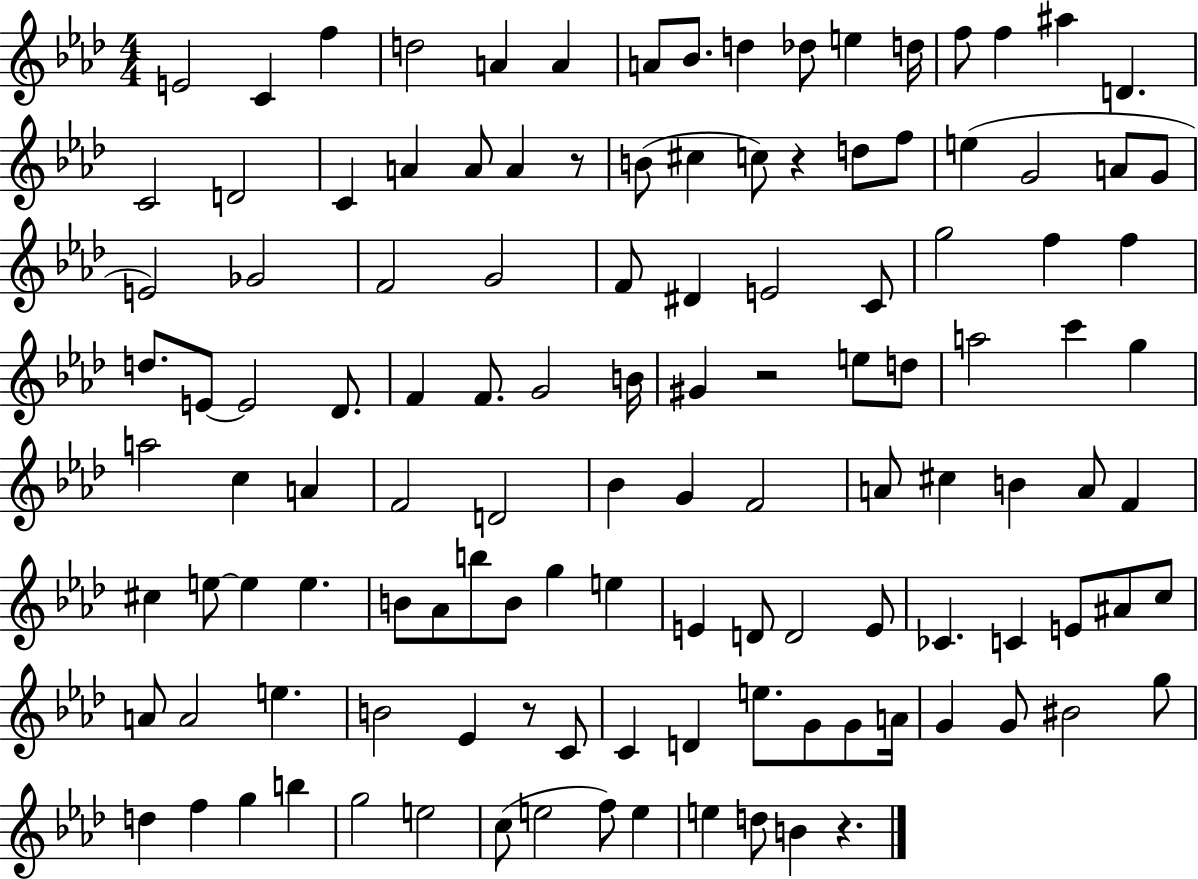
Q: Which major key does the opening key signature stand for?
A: Ab major